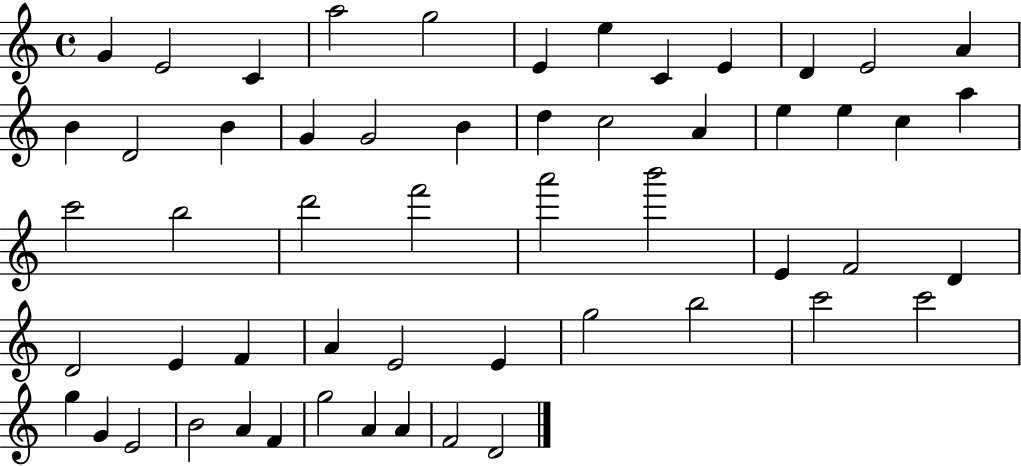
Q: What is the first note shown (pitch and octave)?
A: G4